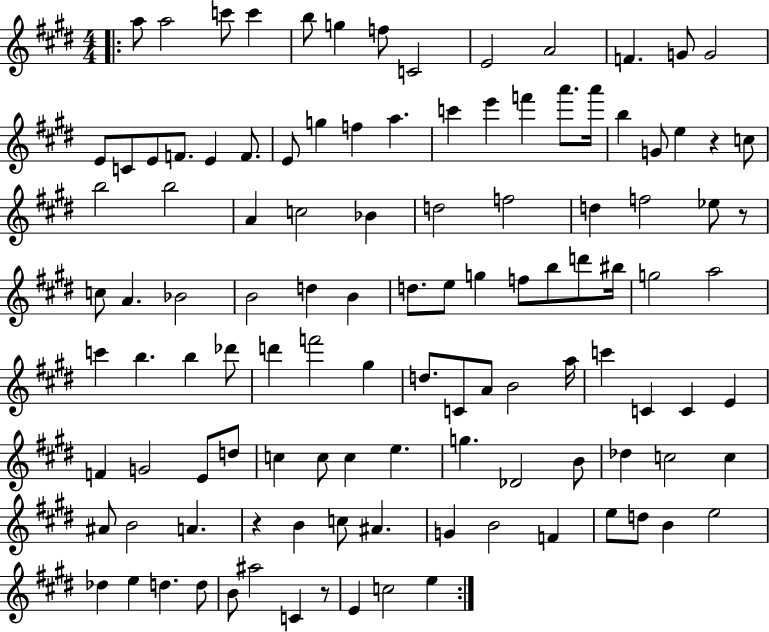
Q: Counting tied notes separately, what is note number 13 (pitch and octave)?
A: G4